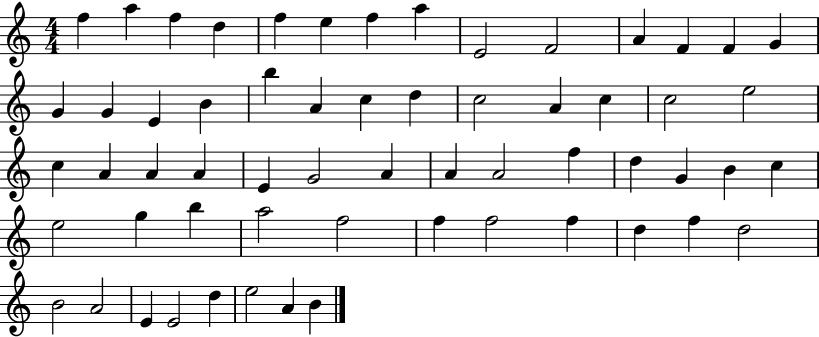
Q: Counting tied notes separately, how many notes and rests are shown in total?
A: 60